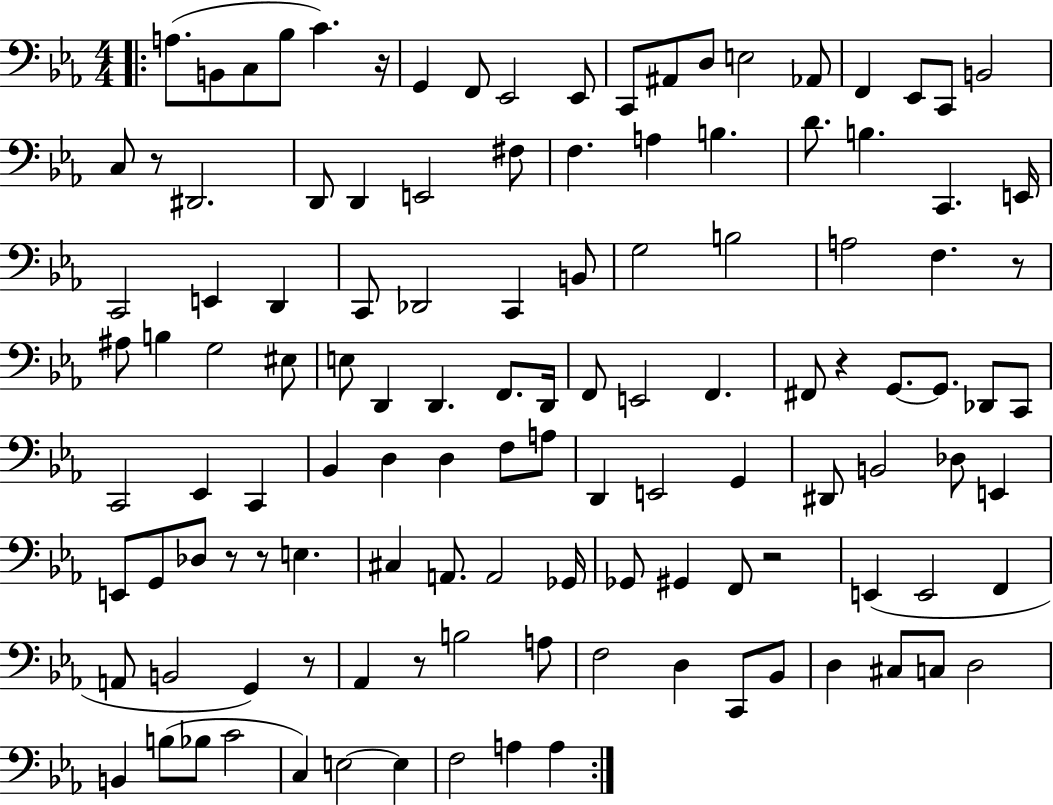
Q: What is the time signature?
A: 4/4